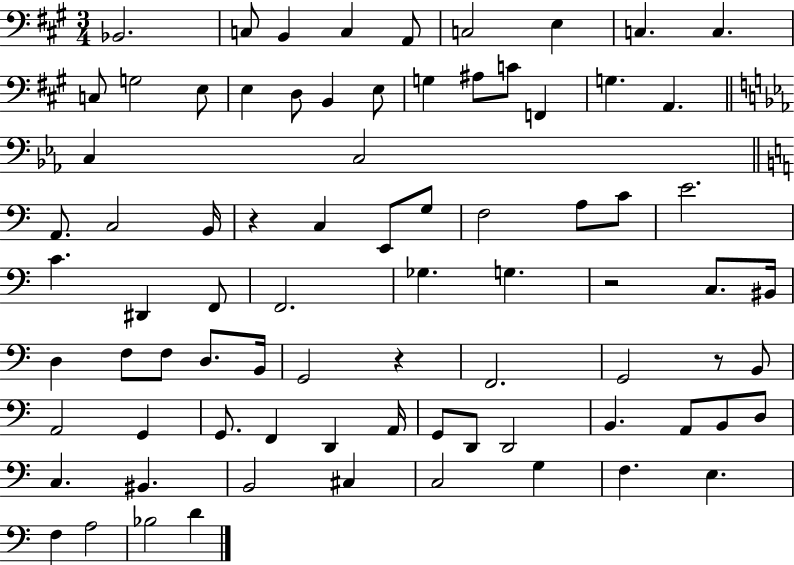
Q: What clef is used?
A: bass